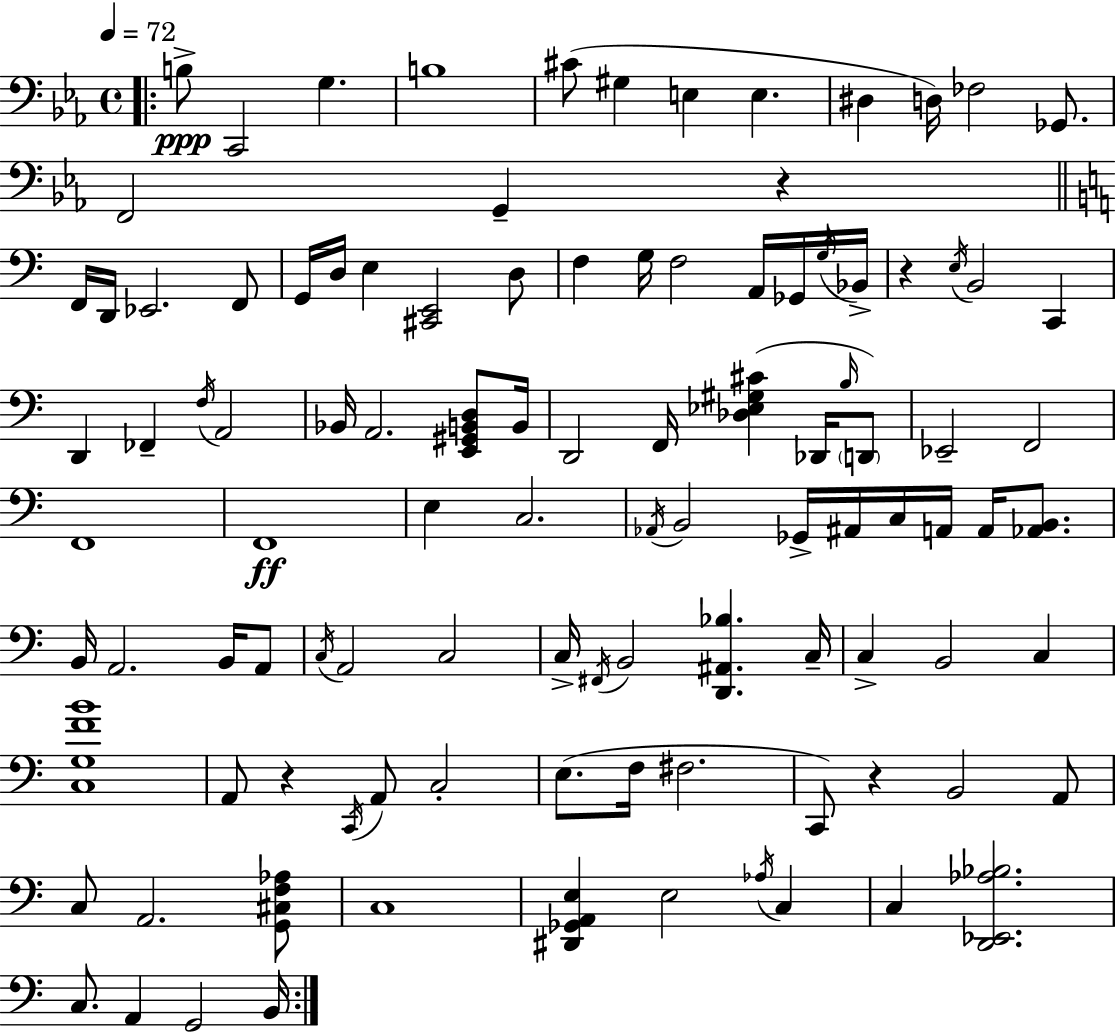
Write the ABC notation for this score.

X:1
T:
M:C
L:1/8
Q:1/4=72
K:Cm clef=bass
|: !ppp!!accent!=B, C,,4 G,3 | =B,8 | (^C ^G,2 =E,2 =E,3 | ^D,2 =D,/2) _F,4 _G,,3/2 |
F,,4 !tenuto!G,,2 z2 ||
K:C clef=bass
F,,/2 D,,/2 _E,,6 F,, | G,,/2 D,/2 E,2 [^C,,E,,]4 D, | F,2 G,/2 F,4 A,,/2 _G,,/2 {/=G,/2} !accent!_B,,/2 | z2 {/E,/2} B,,4 C,,2 |
D,,2 !tenuto!_F,,2 {/=F,/2} A,,4 | _B,,/2 A,,6 [E,,^G,,=B,,D,] =B,,/2 | D,,4 F,,/2 ([_D,_E,^G,^C]2 _D,,/2 {B,/2} =D,,) | !tenuto!_E,,4 F,,4 |
F,,8 | !ff!F,,8 | E,2 C,6 | {/_A,,/2} B,,4 !accent!_G,,/2 ^A,,/2 C,/2 =A,,/2 =A,,/2 [_A,,B,,]3/2 |
B,,/2 A,,6 B,,/2 A,, | {/C,/2} A,,4 C,4 | !accent!C,/2 {/^F,,/2} B,,4 [D,,^A,,_B,]3 !tenuto!C,/2 | !accent!C,2 B,,4 C,2 |
[C,G,FB]8 | A,, z2 {/C,,/2} A,, .C,4 | (E,3/2 F,/2 ^F,6 | C,,) z2 B,,4 A,, |
C, A,,6 [G,,^C,F,_A,] | C,8 | [^D,,_G,,A,,E,]2 E,4 {/_A,/2} C,2 | C,2 [D,,_E,,_A,_B,]6 |
C,3/2 A,,2 G,,4 B,,/2 :|